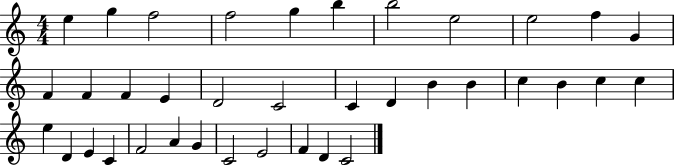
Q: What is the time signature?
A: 4/4